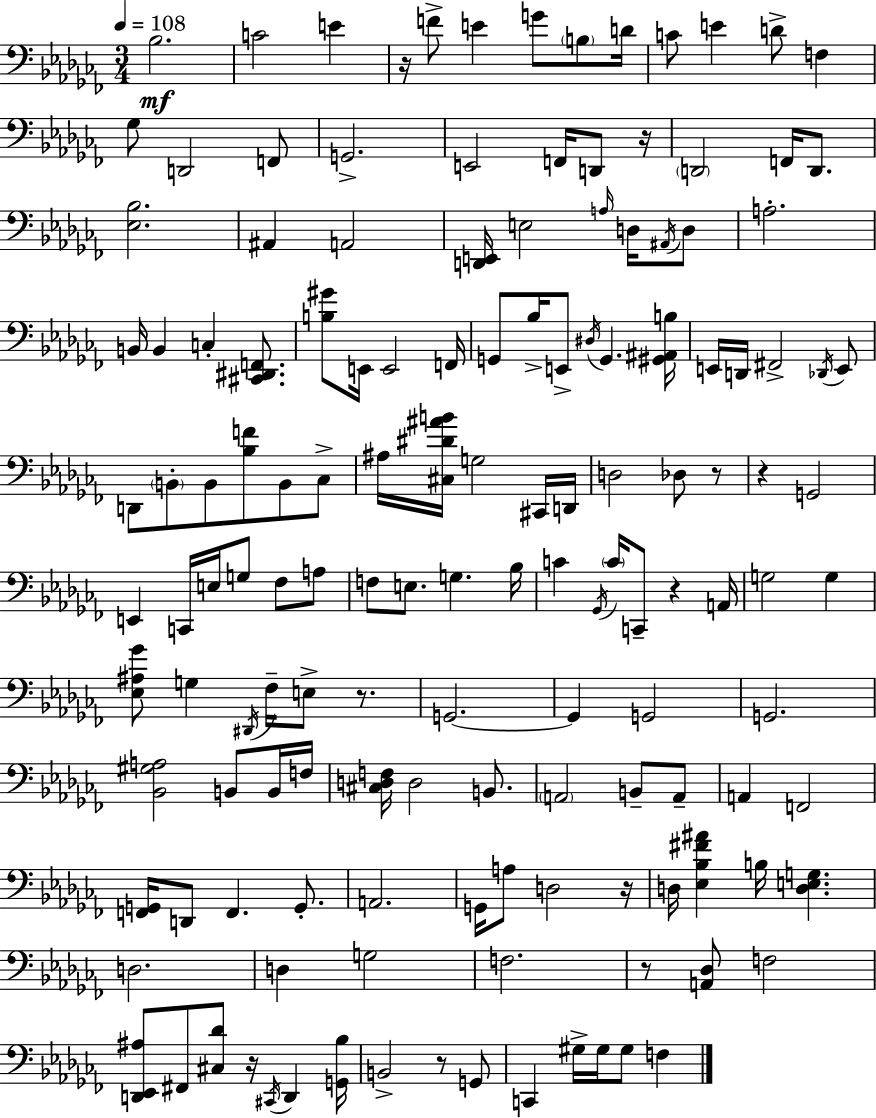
{
  \clef bass
  \numericTimeSignature
  \time 3/4
  \key aes \minor
  \tempo 4 = 108
  bes2.\mf | c'2 e'4 | r16 f'8-> e'4 g'8 \parenthesize b8 d'16 | c'8 e'4 d'8-> f4 | \break ges8 d,2 f,8 | g,2.-> | e,2 f,16 d,8 r16 | \parenthesize d,2 f,16 d,8. | \break <ees bes>2. | ais,4 a,2 | <d, e,>16 e2 \grace { a16 } d16 \acciaccatura { ais,16 } d8 | a2.-. | \break b,16 b,4 c4-. <cis, dis, f,>8. | <b gis'>8 e,16 e,2 f,16 | g,8 bes16-> e,8-> \acciaccatura { dis16 } g,4. <gis, ais, b>16 | e,16 d,16 fis,2-> \acciaccatura { des,16 } e,8 | \break d,8 \parenthesize b,8-. b,8 <bes f'>8 b,8 ces8-> | ais16 <cis dis' ais' b'>16 g2 cis,16 d,16 | d2 des8 r8 | r4 g,2 | \break e,4 c,16 e16 g8 fes8 a8 | f8 e8. g4. bes16 | c'4 \acciaccatura { ges,16 } \parenthesize c'16 c,8-- r4 a,16 | g2 g4 | \break <ees ais ges'>8 g4 \acciaccatura { dis,16 } fes16-- e8-> r8. | g,2.~ | g,4 g,2 | g,2. | \break <bes, gis a>2 b,8 b,16 f16 | <cis d f>16 d2 b,8. | \parenthesize a,2 b,8-- a,8-- | a,4 f,2 | \break <f, g,>16 d,8 f,4. g,8.-. | a,2. | g,16 a8 d2 r16 | d16 <ees bes fis' ais'>4 b16 <d e g>4. | \break d2. | d4 g2 | f2. | r8 <a, des>8 f2 | \break <d, ees, ais>8 fis,8 <cis des'>8 r16 \acciaccatura { cis,16 } d,4 <g, bes>16 | b,2-> r8 g,8 | c,4 gis16-> gis16 gis8 f4 | \bar "|."
}